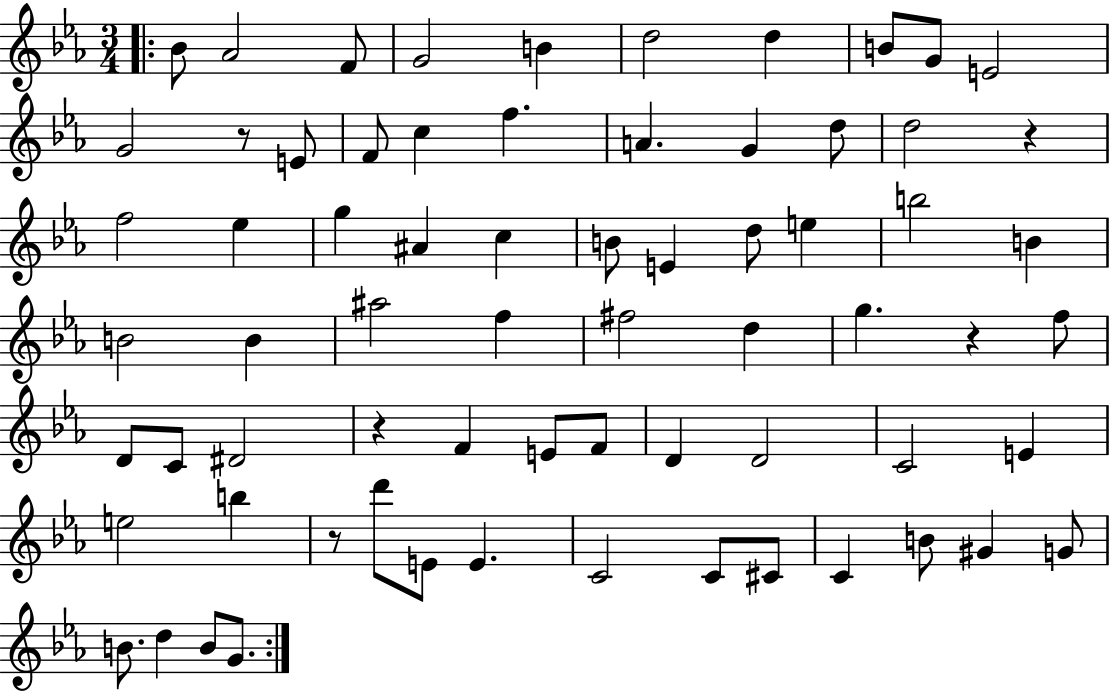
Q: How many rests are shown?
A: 5